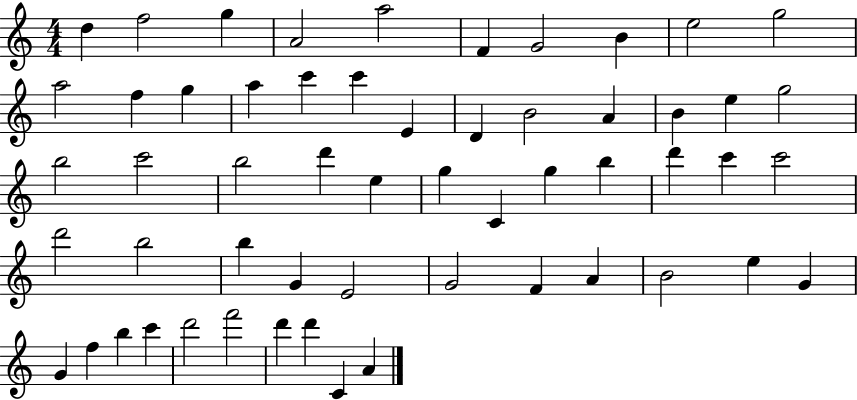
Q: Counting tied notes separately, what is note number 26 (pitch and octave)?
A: B5